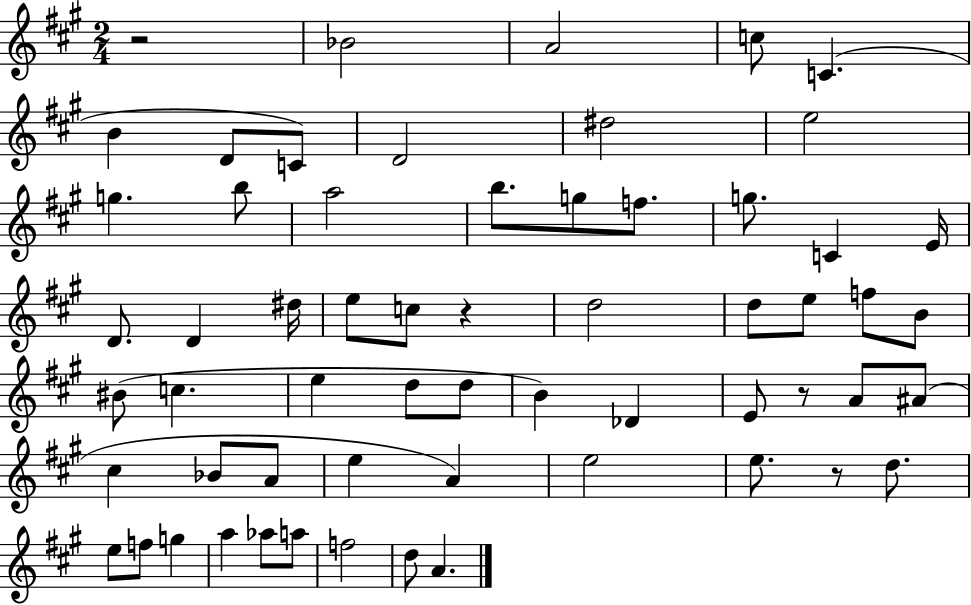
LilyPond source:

{
  \clef treble
  \numericTimeSignature
  \time 2/4
  \key a \major
  r2 | bes'2 | a'2 | c''8 c'4.( | \break b'4 d'8 c'8) | d'2 | dis''2 | e''2 | \break g''4. b''8 | a''2 | b''8. g''8 f''8. | g''8. c'4 e'16 | \break d'8. d'4 dis''16 | e''8 c''8 r4 | d''2 | d''8 e''8 f''8 b'8 | \break bis'8( c''4. | e''4 d''8 d''8 | b'4) des'4 | e'8 r8 a'8 ais'8( | \break cis''4 bes'8 a'8 | e''4 a'4) | e''2 | e''8. r8 d''8. | \break e''8 f''8 g''4 | a''4 aes''8 a''8 | f''2 | d''8 a'4. | \break \bar "|."
}